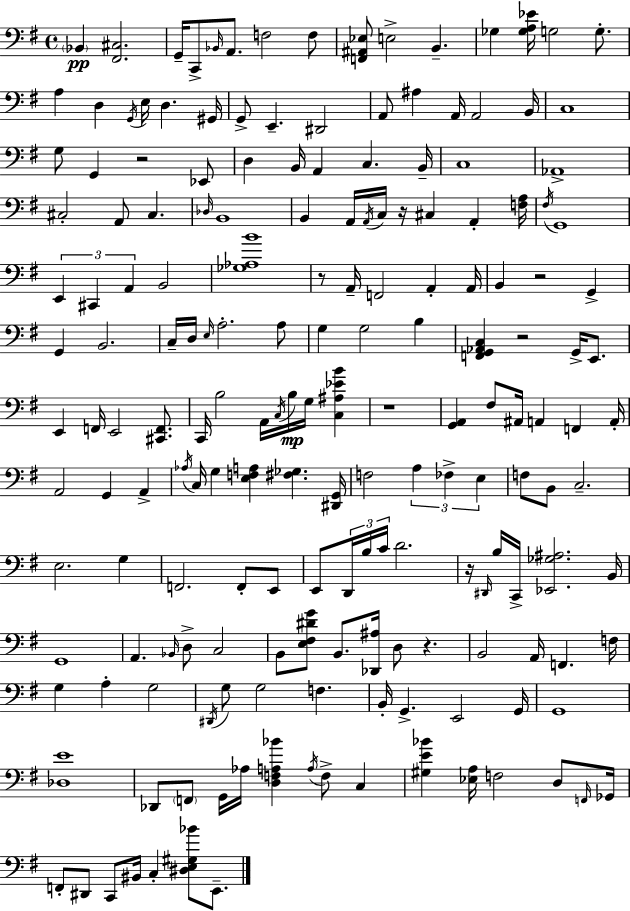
Bb2/q [F#2,C#3]/h. G2/s C2/e {Bb2/s} A2/e. F3/h F3/e [F2,A#2,Eb3]/e E3/h B2/q. Gb3/q [Gb3,A3,Eb4]/s G3/h G3/e. A3/q D3/q {G2/s} E3/s D3/q. G#2/s G2/e E2/q. D#2/h A2/e A#3/q A2/s A2/h B2/s C3/w G3/e G2/q R/h Eb2/e D3/q B2/s A2/q C3/q. B2/s C3/w Ab2/w C#3/h A2/e C#3/q. {Db3/s} B2/w B2/q A2/s {A2/s} C3/s R/s C#3/q A2/q [F3,A3]/s {F#3/s} G2/w 3(E2/q C#2/q A2/q) B2/h [Gb3,Ab3,B4]/w R/e A2/s F2/h A2/q A2/s B2/q R/h G2/q G2/q B2/h. C3/s D3/s {E3/s} A3/h. A3/e G3/q G3/h B3/q [F2,G2,Ab2,C3]/q R/h G2/s E2/e. E2/q F2/s E2/h [C#2,F2]/e. C2/s B3/h A2/s {C3/s} B3/s G3/s [C3,A#3,Eb4,B4]/q R/w [G2,A2]/q F#3/e A#2/s A2/q F2/q A2/s A2/h G2/q A2/q {Ab3/s} C3/s G3/q [E3,F3,A3]/q [F#3,Gb3]/q. [D#2,G2]/s F3/h 3(A3/q Fb3/q E3/q) F3/e B2/e C3/h. E3/h. G3/q F2/h. F2/e E2/e E2/e 3(D2/s B3/s C4/s) D4/h. R/s {D#2/s} B3/s C2/s [Eb2,Gb3,A#3]/h. B2/s G2/w A2/q. {Bb2/s} D3/e C3/h B2/e [E3,F#3,D#4,G4]/e B2/e. [Db2,A#3]/s D3/e R/q. B2/h A2/s F2/q. F3/s G3/q A3/q G3/h {D#2/s} G3/e G3/h F3/q. B2/s G2/q. E2/h G2/s G2/w [Db3,E4]/w Db2/e F2/e G2/s Ab3/s [D3,F3,A3,Bb4]/q {A3/s} F3/e C3/q [G#3,E4,Bb4]/q [Eb3,A3]/s F3/h D3/e {F2/s} Gb2/s F2/e D#2/e C2/e B#2/s C3/q [D#3,E3,G#3,Bb4]/e E2/e.